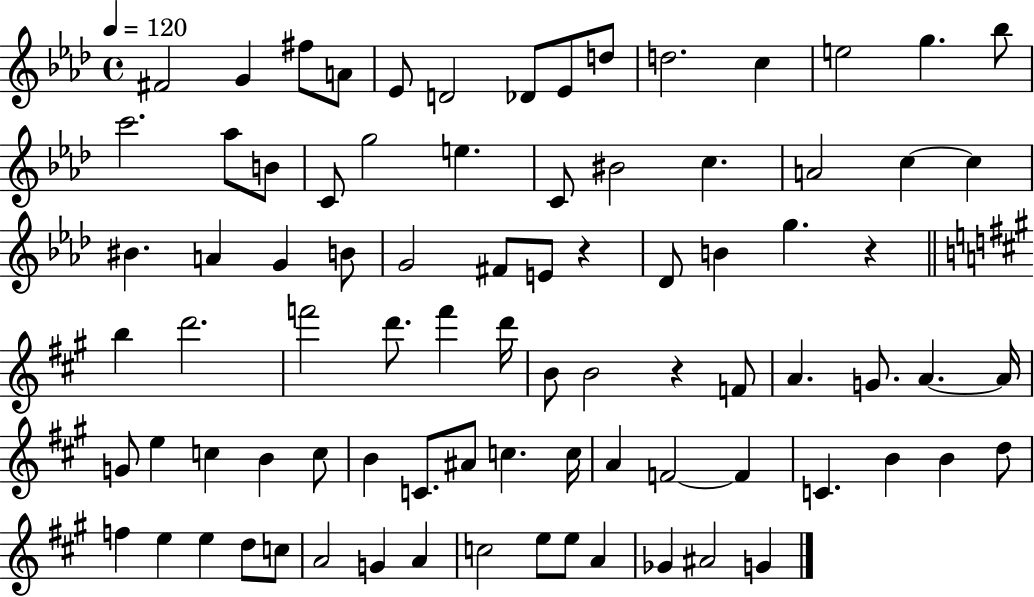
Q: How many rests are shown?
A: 3